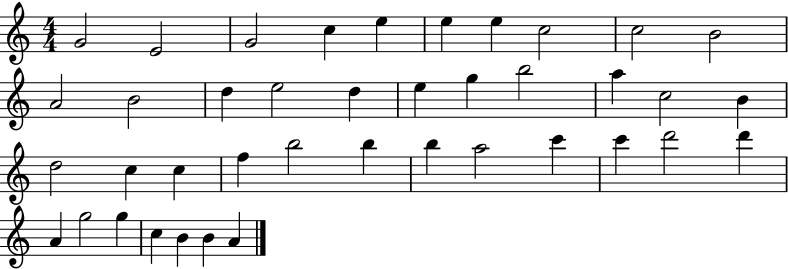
G4/h E4/h G4/h C5/q E5/q E5/q E5/q C5/h C5/h B4/h A4/h B4/h D5/q E5/h D5/q E5/q G5/q B5/h A5/q C5/h B4/q D5/h C5/q C5/q F5/q B5/h B5/q B5/q A5/h C6/q C6/q D6/h D6/q A4/q G5/h G5/q C5/q B4/q B4/q A4/q